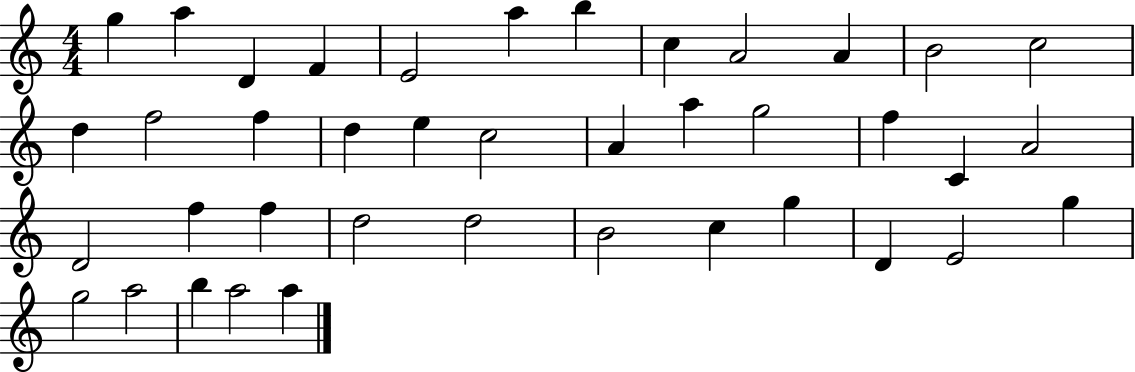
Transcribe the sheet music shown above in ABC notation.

X:1
T:
M:4/4
L:1/8
K:C
g2 a2 D2 F2 | E4 a2 b2 | c2 A4 A2 | B4 c4 |
d2 f4 f2 | d2 e2 c4 | A2 a2 g4 | f2 C2 A4 |
D4 f2 f2 | d4 d4 | B4 c2 g2 | D2 E4 g2 |
g4 a4 | b2 a4 a2 |]